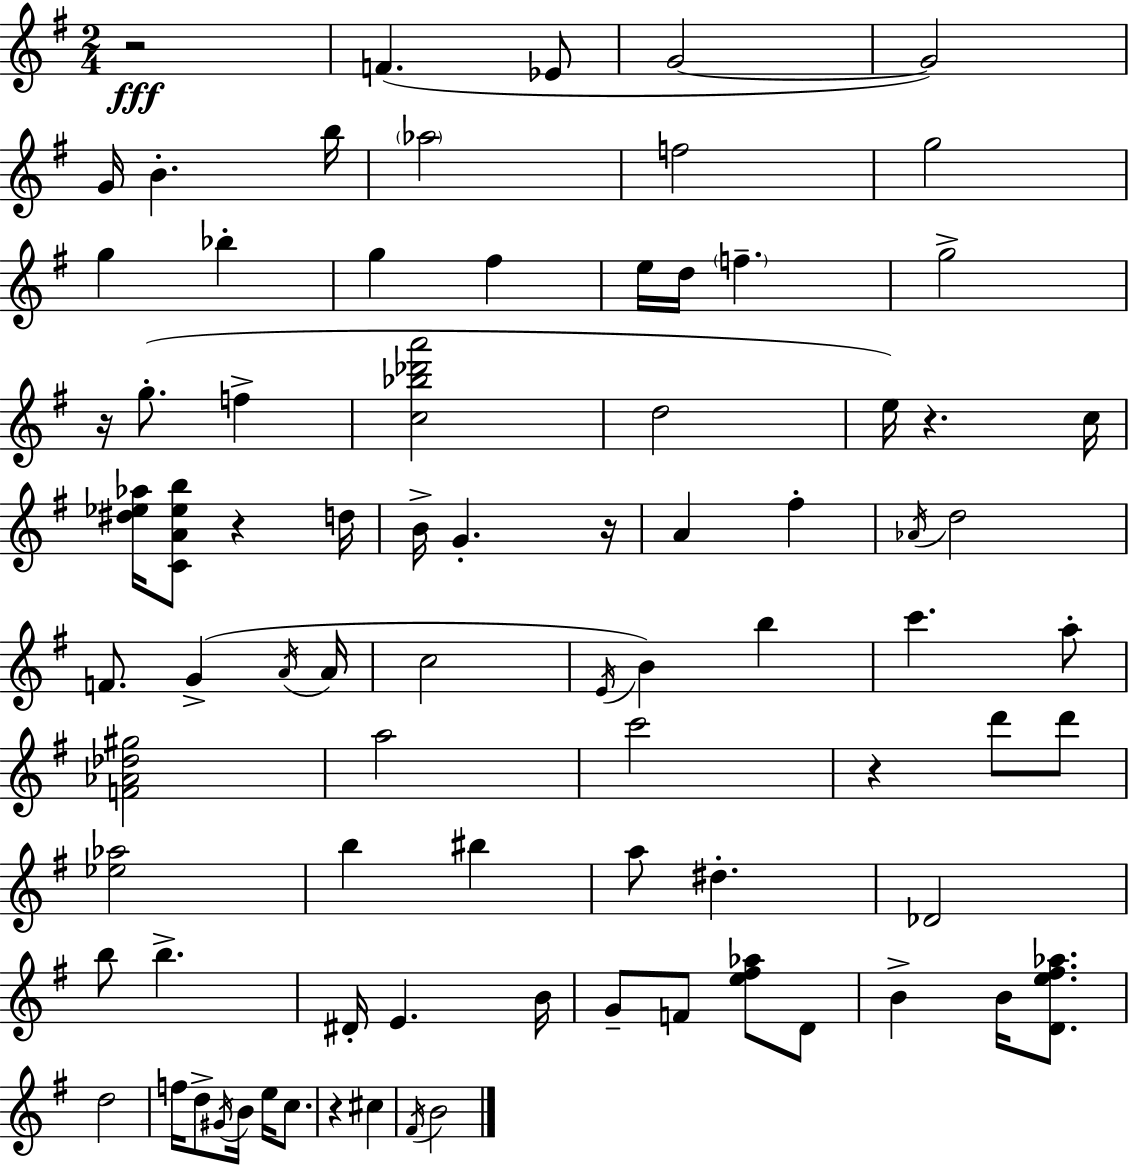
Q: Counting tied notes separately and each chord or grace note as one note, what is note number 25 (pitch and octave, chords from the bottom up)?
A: [D#5,Eb5,Ab5]